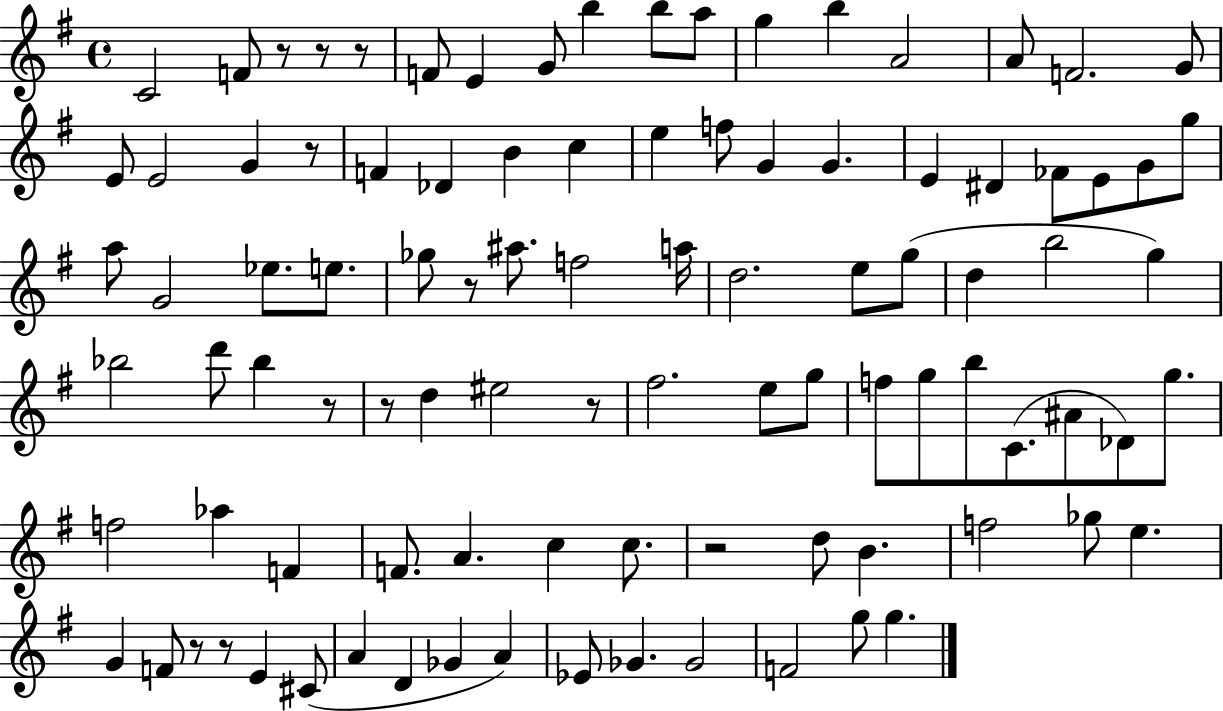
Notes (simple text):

C4/h F4/e R/e R/e R/e F4/e E4/q G4/e B5/q B5/e A5/e G5/q B5/q A4/h A4/e F4/h. G4/e E4/e E4/h G4/q R/e F4/q Db4/q B4/q C5/q E5/q F5/e G4/q G4/q. E4/q D#4/q Fb4/e E4/e G4/e G5/e A5/e G4/h Eb5/e. E5/e. Gb5/e R/e A#5/e. F5/h A5/s D5/h. E5/e G5/e D5/q B5/h G5/q Bb5/h D6/e Bb5/q R/e R/e D5/q E#5/h R/e F#5/h. E5/e G5/e F5/e G5/e B5/e C4/e. A#4/e Db4/e G5/e. F5/h Ab5/q F4/q F4/e. A4/q. C5/q C5/e. R/h D5/e B4/q. F5/h Gb5/e E5/q. G4/q F4/e R/e R/e E4/q C#4/e A4/q D4/q Gb4/q A4/q Eb4/e Gb4/q. Gb4/h F4/h G5/e G5/q.